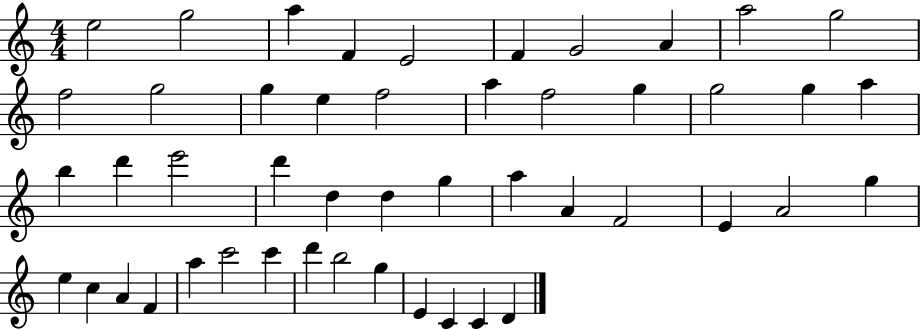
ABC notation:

X:1
T:
M:4/4
L:1/8
K:C
e4 g4 | a2 F2 E4 | F2 G4 A2 | a4 g4 |
f4 g4 | g2 e2 f4 | a2 f4 g2 | g4 g2 a2 |
b2 d'2 e'4 | d'2 d2 d2 g2 | a2 A2 F4 | E2 A4 g2 |
e2 c2 A2 F2 | a2 c'4 c'2 | d'2 b4 g2 | E2 C2 C2 D2 |]